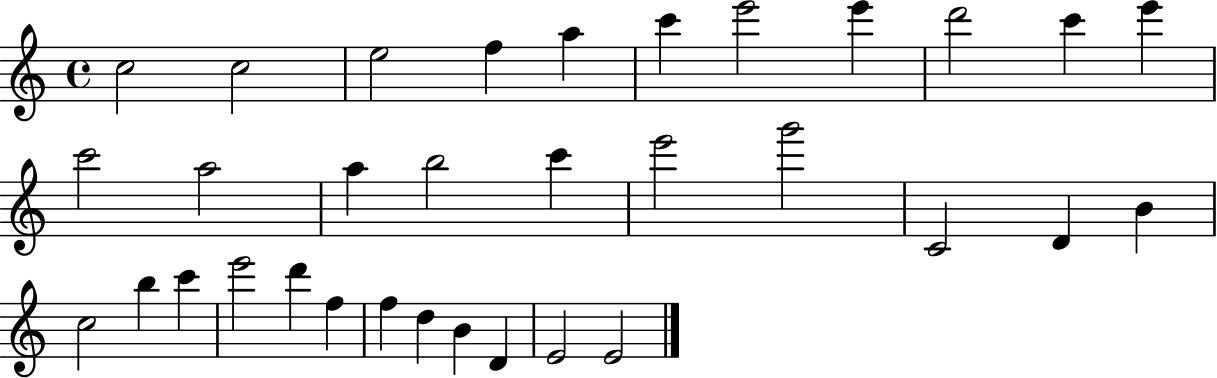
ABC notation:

X:1
T:
M:C
L:1/8
K:C
c4 c4 | e4 f2 a2 | c'2 e'4 e'2 | d'4 c'2 e'2 |
c'4 a4 | a2 b4 c'2 | e'4 g'4 | C4 D2 B2 |
c4 b2 c'2 | e'4 d'2 f2 | f2 d2 B2 D2 | E4 E4 |]